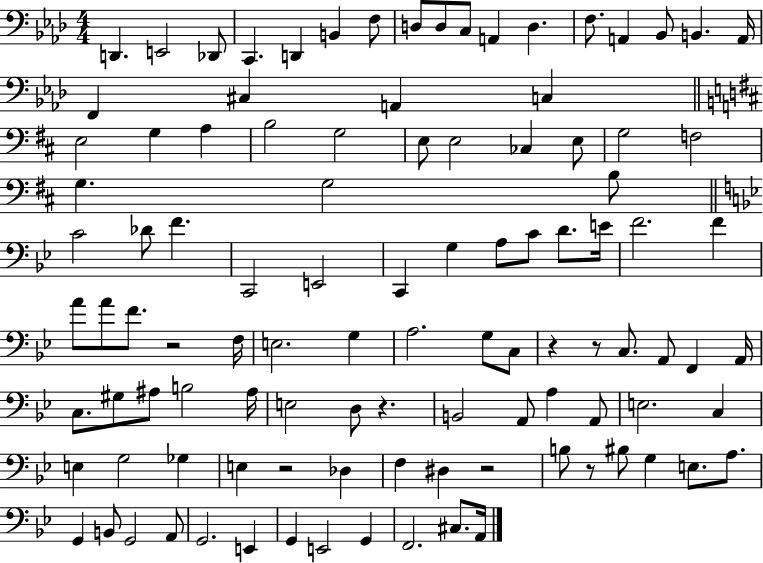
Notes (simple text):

D2/q. E2/h Db2/e C2/q. D2/q B2/q F3/e D3/e D3/e C3/e A2/q D3/q. F3/e. A2/q Bb2/e B2/q. A2/s F2/q C#3/q A2/q C3/q E3/h G3/q A3/q B3/h G3/h E3/e E3/h Cb3/q E3/e G3/h F3/h G3/q. G3/h B3/e C4/h Db4/e F4/q. C2/h E2/h C2/q G3/q A3/e C4/e D4/e. E4/s F4/h. F4/q A4/e A4/e F4/e. R/h F3/s E3/h. G3/q A3/h. G3/e C3/e R/q R/e C3/e. A2/e F2/q A2/s C3/e. G#3/e A#3/e B3/h A#3/s E3/h D3/e R/q. B2/h A2/e A3/q A2/e E3/h. C3/q E3/q G3/h Gb3/q E3/q R/h Db3/q F3/q D#3/q R/h B3/e R/e B#3/e G3/q E3/e. A3/e. G2/q B2/e G2/h A2/e G2/h. E2/q G2/q E2/h G2/q F2/h. C#3/e. A2/s